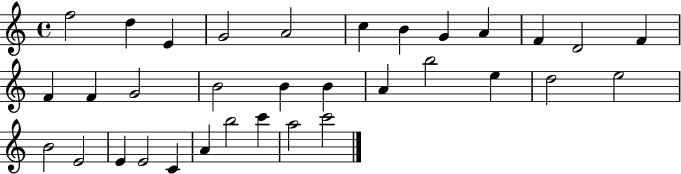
X:1
T:
M:C
L:1/8
K:C
f4 d2 E2 | G4 A4 | c2 B2 G2 A2 | F2 D4 F2 |
F2 F2 G4 | B4 B2 B2 | A2 b4 e2 | d4 e4 |
B4 E4 | E2 E4 C2 | A2 b4 c'2 | a4 c'4 |]